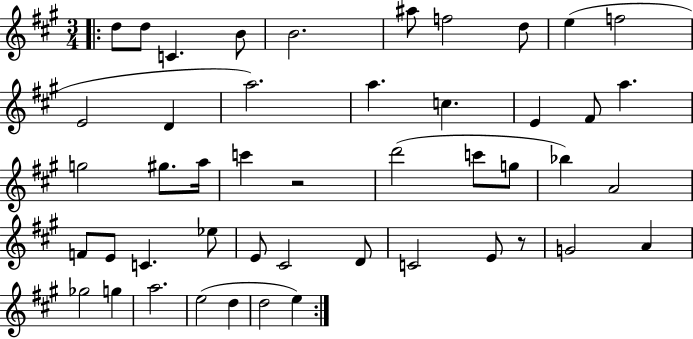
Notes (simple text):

D5/e D5/e C4/q. B4/e B4/h. A#5/e F5/h D5/e E5/q F5/h E4/h D4/q A5/h. A5/q. C5/q. E4/q F#4/e A5/q. G5/h G#5/e. A5/s C6/q R/h D6/h C6/e G5/e Bb5/q A4/h F4/e E4/e C4/q. Eb5/e E4/e C#4/h D4/e C4/h E4/e R/e G4/h A4/q Gb5/h G5/q A5/h. E5/h D5/q D5/h E5/q